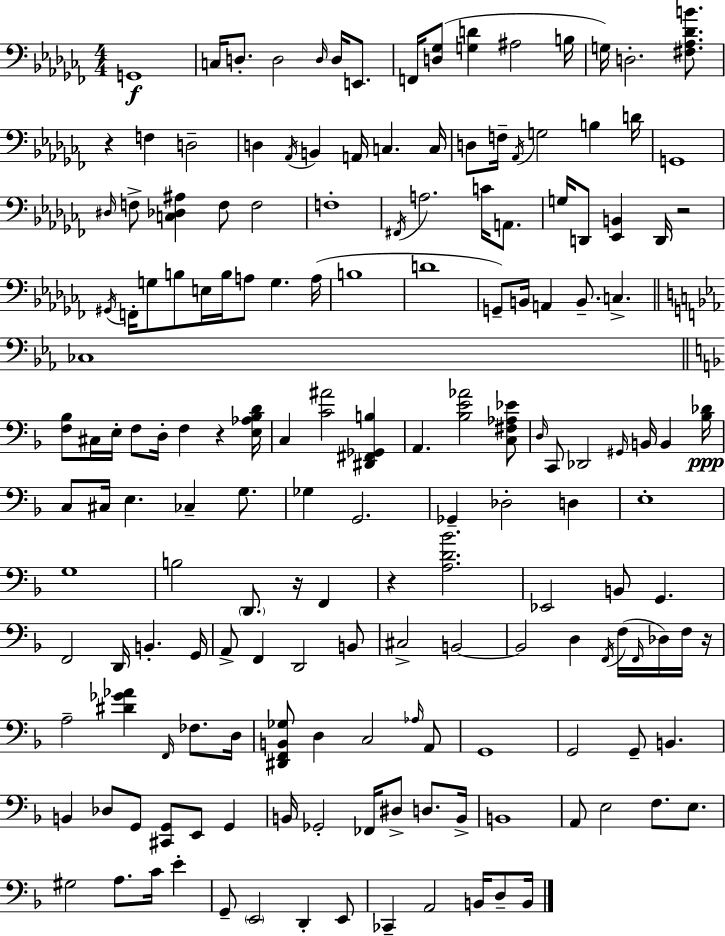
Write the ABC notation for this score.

X:1
T:
M:4/4
L:1/8
K:Abm clef=bass
!f!=G,,8 | =C,/2 .=D,3/2 =D,4 {=D,/2} =D,/2 =E,,3/2 | =F,,/2 ([=D,G,] [=G,=D]2 ^A,4 =B,/2 | =G,/2) .=D,6 [^F,A,_D=B]3/2 |
z2 =F,2 !tenuto!=D,4 | =D,2 {/A,,/2} =B,,2 =A,,/2 =C,3 =C,/2 | =D, !tenuto!=F,/2 {/A,,/2} =G,4 =B,2 =D/2 | =G,,8 |
{^D,/2} !accent!=F, [=C,_D,^A,]2 =F, =F,4 | .=F,8 | {/^F,,/2} =A,6 =C/2 =A,,3/2 | =G,/2 =D,, [E,,=B,,]2 =D,,/2 z4 |
{/^G,,/2} .=F,,/2 =G, =B, =E,/2 =B,/2 =A, =G,3 (=A,/2 | =B,8 | =D8 | !tenuto!=G,,) =B,,/2 =A,,2 !tenuto!=B,,3/2 !accent!=C,3 ||
K:Cm clef=bass
_C,8 ||
K:Dm clef=bass
[F,B,] ^C,/2 .E,/2 F, .D,/2 F,2 z2 [E,_A,B,D]/2 | C,2 [C^A]4 [^D,,^F,,_G,,=B,]2 | A,,3 [B,E_A]4 [C,^F,_A,_E] | {D,/2} C,, _D,,4 {^G,,/2} =B,,/2 =B,,2 !ppp![_B,_D]/2 |
C, ^C,/2 E,3 !tenuto!_C,2 G,3/2 | _G,2 =G,,6 | !tenuto!_G,,2 ._D,4 =D,2 | .E,8 |
G,8 | =B,4 D,,3/2 z/2 F,,2 | z2 [A,DB]6 | _E,,4 =B,, G,,3 |
F,,4 D,,/2 .=B,,3 G,,/2 | !accent!A,, F,,2 D,,4 =B,, | !accent!^C,4 =B,,4- | =B,,4 D,2 {/F,,/2} (F,/2 {F,,/2} _D,/2) F,/2 z/2 |
!tenuto!A,4 [^D_G_A]2 {F,,/2} _F,3/2 =D,/2 | [^D,,F,,=B,,_G,] =D,2 C,4 {_A,/2} =A,, | G,,8 | G,,4 !tenuto!G,, =B,,3 |
=B,,2 _D, G,, [^C,,G,,] E,, G,,2 | =B,,/2 ._G,,4 _F,,/2 !accent!^D, =D,3/2 !accent!=B,,/2 | =B,,8 | A,, E,4 F,3/2 E,3/2 |
^G,4 A,3/2 C/2 .E2 | !tenuto!G,, E,,4 .D,,2 E,, | !tenuto!_C,,2 A,,4 =B,,/2 !tenuto!D, =B,,/2 |]